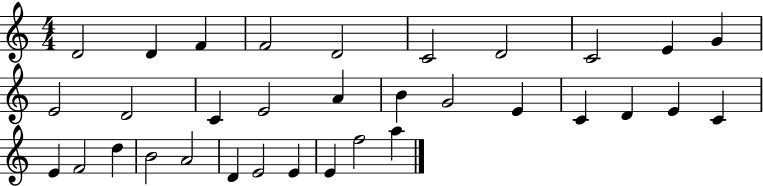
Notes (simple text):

D4/h D4/q F4/q F4/h D4/h C4/h D4/h C4/h E4/q G4/q E4/h D4/h C4/q E4/h A4/q B4/q G4/h E4/q C4/q D4/q E4/q C4/q E4/q F4/h D5/q B4/h A4/h D4/q E4/h E4/q E4/q F5/h A5/q